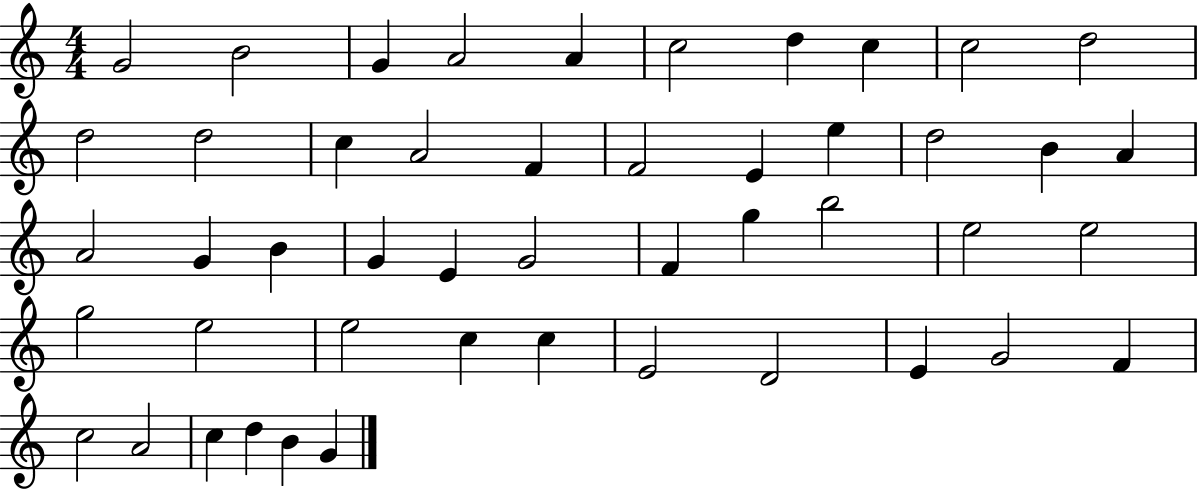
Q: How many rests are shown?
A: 0